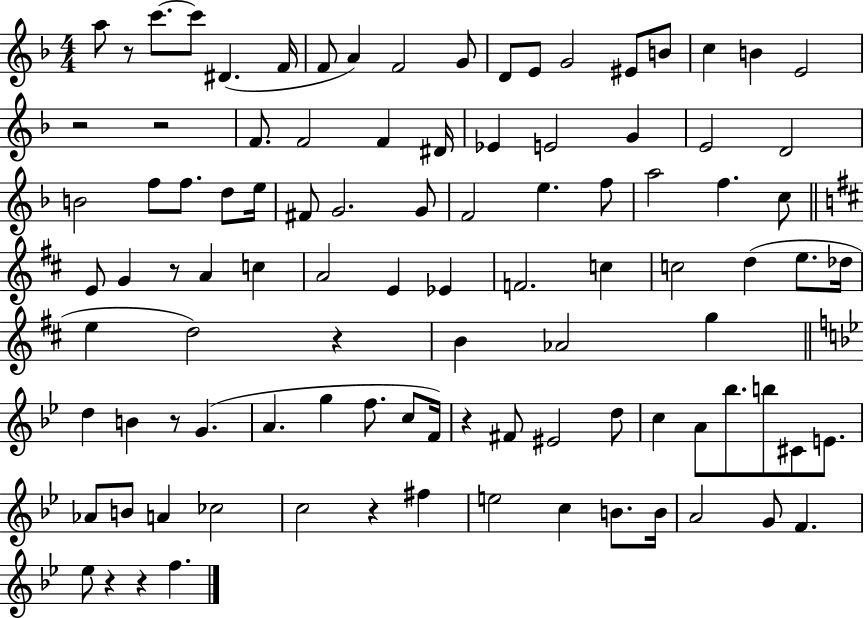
X:1
T:
M:4/4
L:1/8
K:F
a z c'3/2- c' (^D3 F/2 | F A2) F4 G | D E G4 ^E =B | c2 =B2 E4 |
z4 z4 | F3/2 F4 F2 ^D/2 | _E2 =E4 G2 | E4 D4 |
=B4 f f3/2 d e/2 | ^F G6 G | F4 e3 f | a4 f3 c ||
K:D
E G2 z A2 =c2 | A4 E2 _E2 | =F6 =c2 | =c4 (d2 e3/2 _d/2 |
e2 d4) z2 | B2 _A4 g2 ||
K:Bb
d2 =B2 z (G3 | A3 g2 f3/2 c F/2) | z2 ^F ^E4 d | c2 A b3/2 =b ^C =E3/2 |
_A =B =A2 _c4 | c4 z2 ^f2 | =e4 c2 =B3/2 =B/2 | A4 G F3 |
e z2 z2 f3 |]